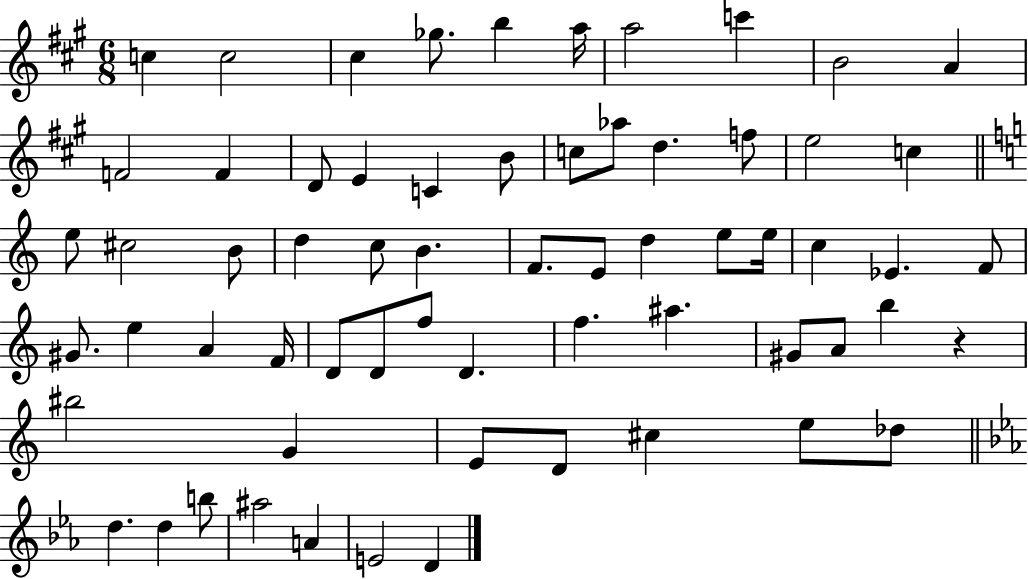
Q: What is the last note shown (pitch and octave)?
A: D4